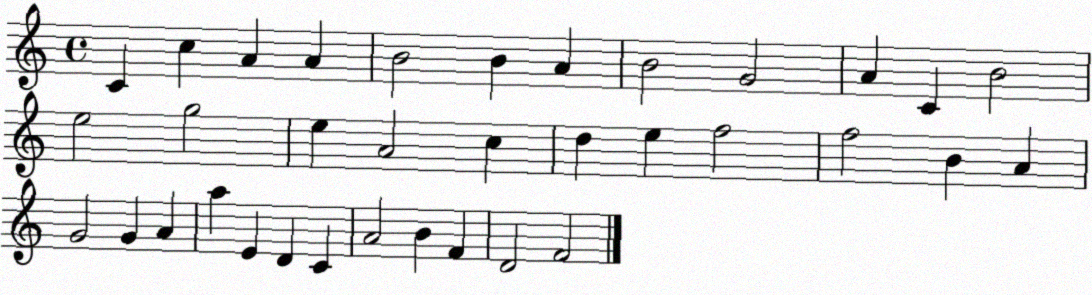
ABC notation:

X:1
T:
M:C
L:1/8
K:C
C2 c2 A2 A2 | B4 B2 A2 | B4 G4 | A2 C2 B4 |
e4 g4 | e2 A4 c2 | d2 e2 f4 | f4 B2 A2 |
G4 G2 A2 | a2 E2 D2 C2 | A4 B2 F2 | D4 F4 |]